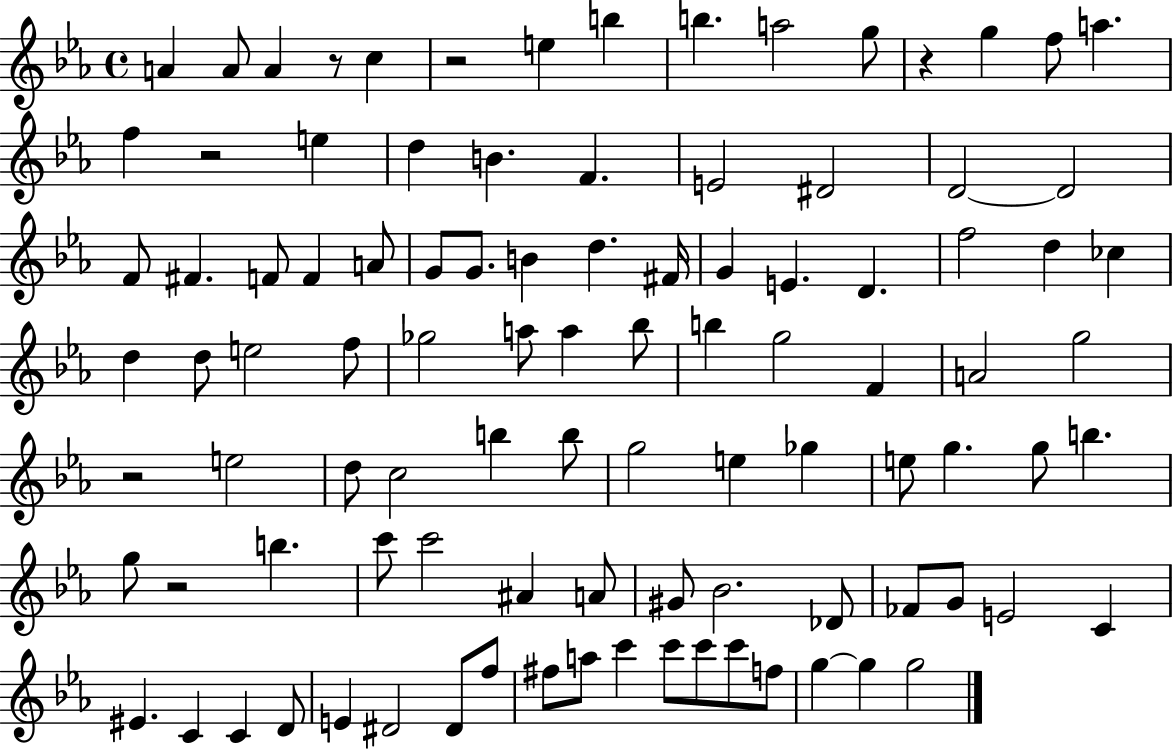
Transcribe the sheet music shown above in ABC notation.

X:1
T:
M:C
L:1/8
K:Eb
=A2 =A =A2 z c2 | z4 =e2 =b2 | =b3 =a4 g | z2 g2 f =a3 |
f2 z4 =e2 | d2 =B3 F3 | =E4 ^D4 | D4- D4 |
F ^F3 =F =F2 =A | G G3/2 =B2 d3 ^F/2 | G2 =E3 D3 | f4 d2 _c2 |
d2 d =e4 f | _g4 =a =a2 b | =b2 g4 F2 | =A4 g4 |
z4 =e4 | d c4 =b2 =b | g4 =e2 _g2 | =e g3 g =b3 |
g z4 =b3 | c' c'4 ^A2 =A | ^G B6 _D | _F G =E4 C2 |
^E3 C2 C2 D | =E2 ^D4 ^D f | ^f =a c'2 c' c' c' =f | g2- g2 g4 |]